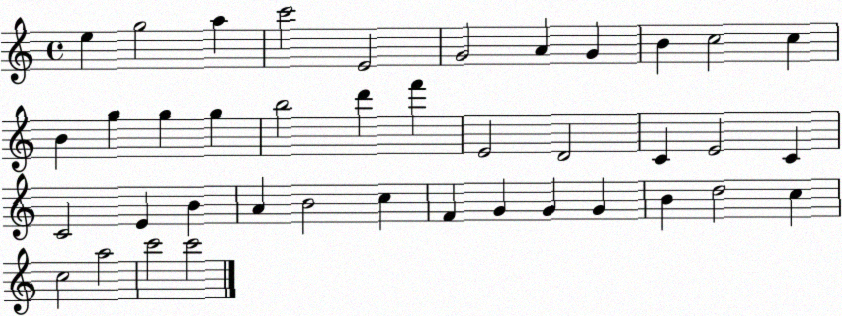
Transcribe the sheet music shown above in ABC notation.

X:1
T:
M:C
L:1/8
K:C
e2 g4 a2 | c'4 E4 | G4 A2 G2 | B2 c4 c2 |
B2 g2 g2 g2 | b4 d'2 f'2 | E4 D4 | C2 E4 C2 |
C4 E2 B2 | A2 B4 c2 | F2 G2 G2 G2 | B2 d4 c2 |
c4 a4 | c'4 c'4 |]